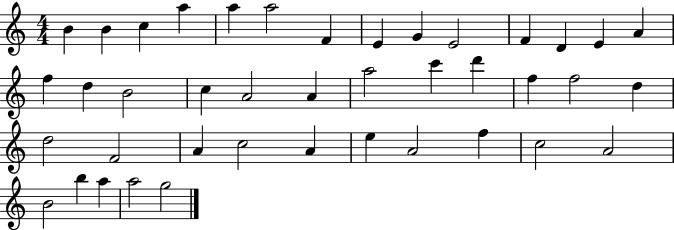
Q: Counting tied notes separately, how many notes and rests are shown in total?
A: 41